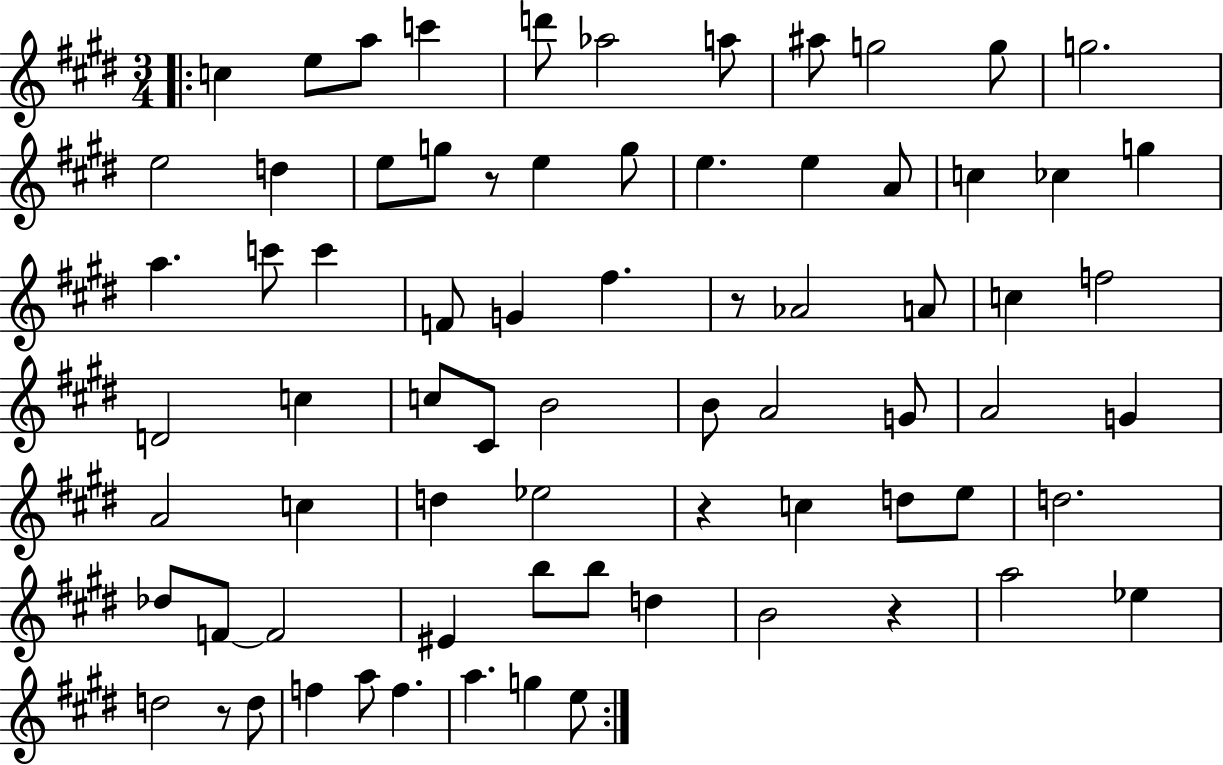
{
  \clef treble
  \numericTimeSignature
  \time 3/4
  \key e \major
  \repeat volta 2 { \bar ".|:" c''4 e''8 a''8 c'''4 | d'''8 aes''2 a''8 | ais''8 g''2 g''8 | g''2. | \break e''2 d''4 | e''8 g''8 r8 e''4 g''8 | e''4. e''4 a'8 | c''4 ces''4 g''4 | \break a''4. c'''8 c'''4 | f'8 g'4 fis''4. | r8 aes'2 a'8 | c''4 f''2 | \break d'2 c''4 | c''8 cis'8 b'2 | b'8 a'2 g'8 | a'2 g'4 | \break a'2 c''4 | d''4 ees''2 | r4 c''4 d''8 e''8 | d''2. | \break des''8 f'8~ f'2 | eis'4 b''8 b''8 d''4 | b'2 r4 | a''2 ees''4 | \break d''2 r8 d''8 | f''4 a''8 f''4. | a''4. g''4 e''8 | }
}